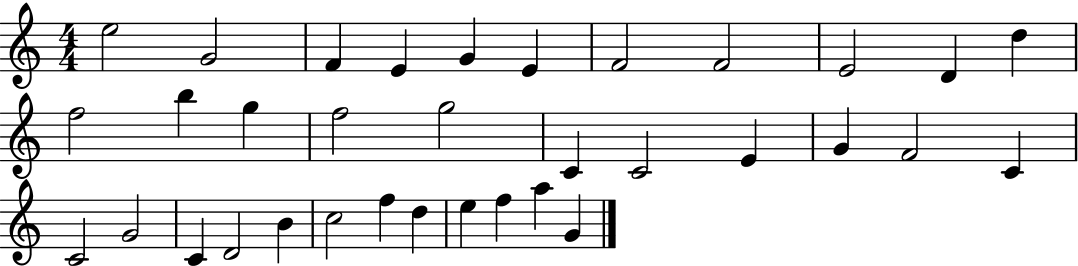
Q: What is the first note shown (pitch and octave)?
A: E5